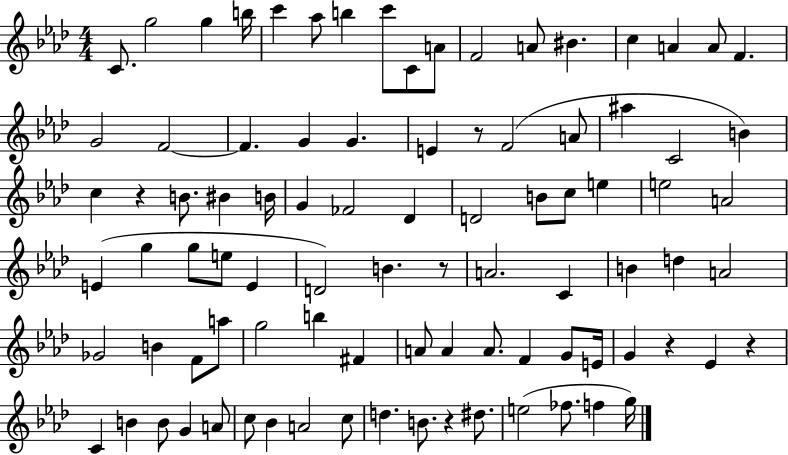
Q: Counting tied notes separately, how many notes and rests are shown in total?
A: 90